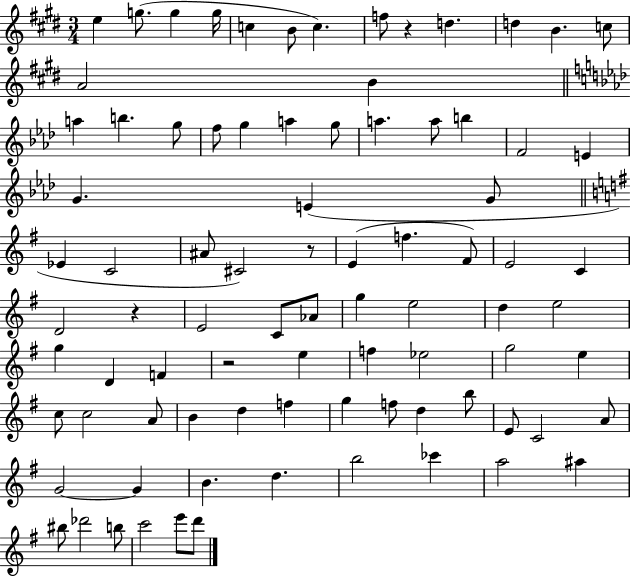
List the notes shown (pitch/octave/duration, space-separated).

E5/q G5/e. G5/q G5/s C5/q B4/e C5/q. F5/e R/q D5/q. D5/q B4/q. C5/e A4/h B4/q A5/q B5/q. G5/e F5/e G5/q A5/q G5/e A5/q. A5/e B5/q F4/h E4/q G4/q. E4/q G4/e Eb4/q C4/h A#4/e C#4/h R/e E4/q F5/q. F#4/e E4/h C4/q D4/h R/q E4/h C4/e Ab4/e G5/q E5/h D5/q E5/h G5/q D4/q F4/q R/h E5/q F5/q Eb5/h G5/h E5/q C5/e C5/h A4/e B4/q D5/q F5/q G5/q F5/e D5/q B5/e E4/e C4/h A4/e G4/h G4/q B4/q. D5/q. B5/h Cb6/q A5/h A#5/q B#5/e Db6/h B5/e C6/h E6/e D6/e